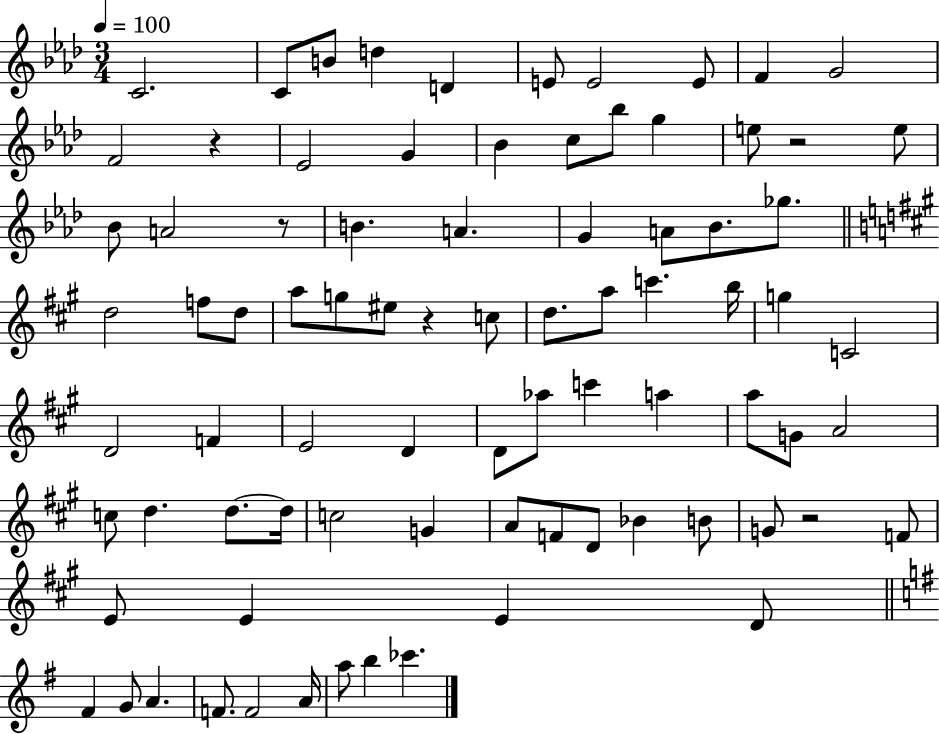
X:1
T:
M:3/4
L:1/8
Q:1/4=100
K:Ab
C6 | C =B =d2 =D2 | =E =E4 =E | F2 G4 |
F4 z2 | E4 G2 | B2 c b g2 | =e z4 =e |
B =A4 z | =B3 =A3 | G2 =A B3/2 _g3/2 ||
K:A
d4 =f d | a =g ^e z2 =c | d3/2 a =c'3 b/2 | =g2 =C4 |
D4 =F2 | E4 D2 | D _a =c'2 =a2 | a =G A4 |
=c d3 d3/2- d/2 | =c4 =G2 | A =F D _B2 =B | =G z4 =F |
E E2 E2 D ||
K:G
F2 G A3 | =F3/2 =F4 A/2 | a b2 _c'3 |]